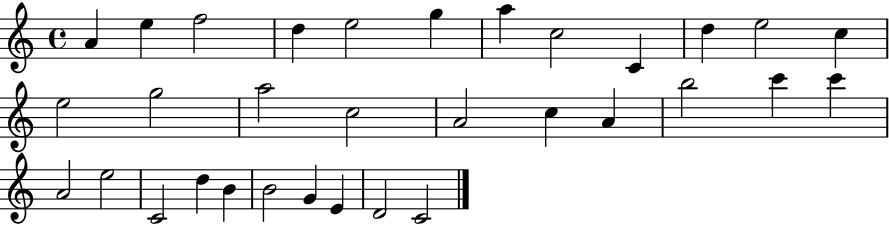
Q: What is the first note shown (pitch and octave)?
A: A4